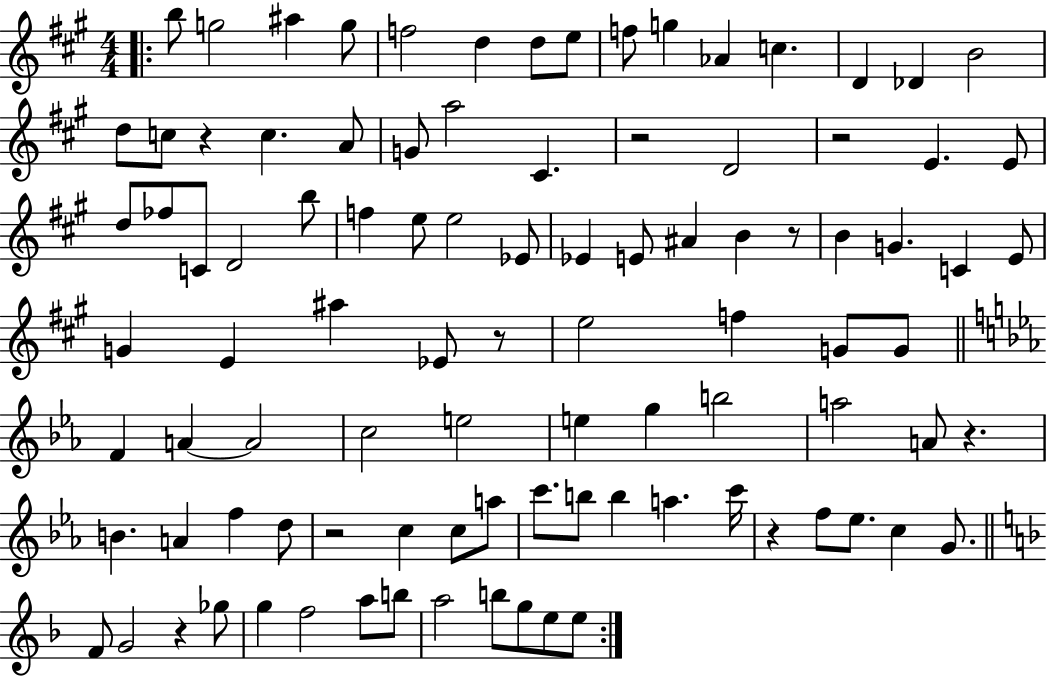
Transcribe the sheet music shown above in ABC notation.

X:1
T:
M:4/4
L:1/8
K:A
|: b =g4 ^a2 =g | =f4 d2 d e | =f =g2 _A2 =c3 | D2 _D2 B4 |
d =c z2 =c3 A | =G a4 C3 | z4 D4 | z4 E3 E |
d _f =C D4 b | =f2 e e4 _E | _E2 =E ^A2 B2 z | B2 =G3 =C2 E |
=G2 E2 ^a2 _E z | e4 =f2 =G =G ||
K:Cm
F2 =A2- =A4 | c4 =e4 | =e2 g2 =b4 | =a4 =A z3 |
=B3 =A2 f2 d | z4 c2 c =a | c'3/2 =b =b2 =a3 c'/2 | z2 f e3/2 c2 G3/2 ||
K:F
F G4 z2 _g | g2 f4 a =b | a4 =b g e e :|